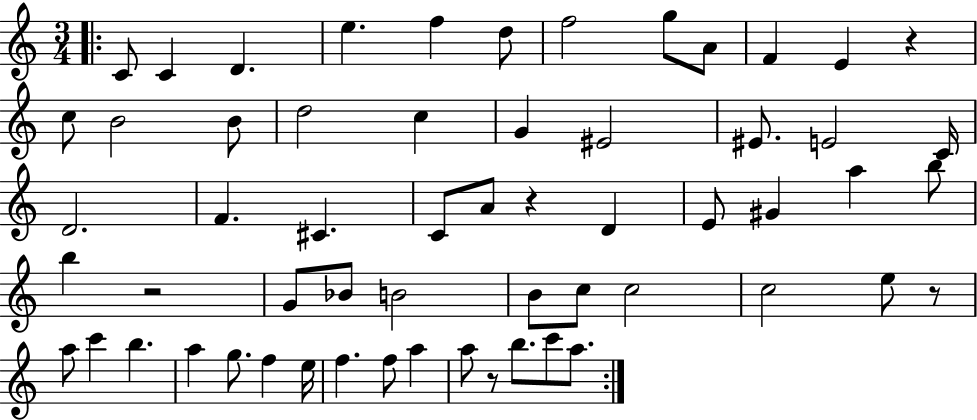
C4/e C4/q D4/q. E5/q. F5/q D5/e F5/h G5/e A4/e F4/q E4/q R/q C5/e B4/h B4/e D5/h C5/q G4/q E#4/h E#4/e. E4/h C4/s D4/h. F4/q. C#4/q. C4/e A4/e R/q D4/q E4/e G#4/q A5/q B5/e B5/q R/h G4/e Bb4/e B4/h B4/e C5/e C5/h C5/h E5/e R/e A5/e C6/q B5/q. A5/q G5/e. F5/q E5/s F5/q. F5/e A5/q A5/e R/e B5/e. C6/e A5/e.